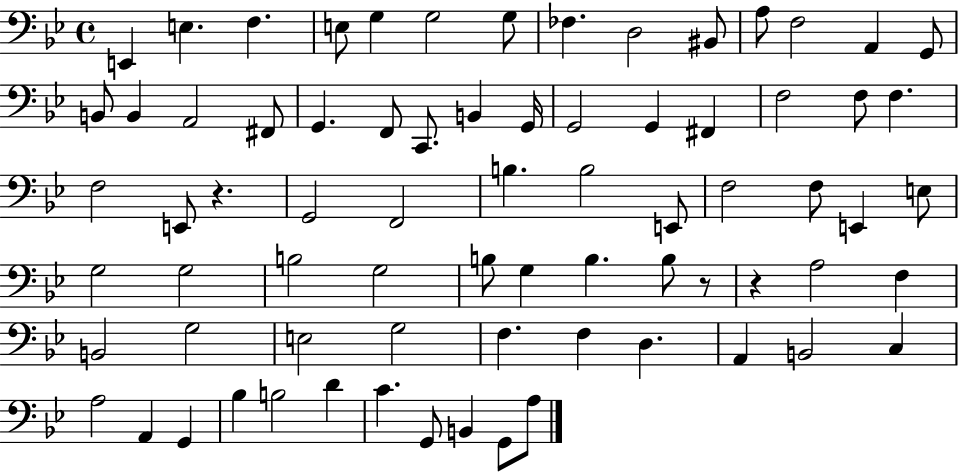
X:1
T:
M:C
L:1/8
K:Bb clef=bass
=E,,2 =E,3 F,3 | =E, G,2 G,4 G, | _F,3 D,4 ^B,, | A, F,4 A,,2 G,, |
=B,, =B,,2 A,,4 ^F,, | G,,3 F,, C,,3/2 =B,,2 G,,/2 | G,,4 G,,2 ^F,,2 | F,4 F, F,3 |
F,4 =E,, z3 | G,,4 F,,4 | =B,3 =B,4 =E,, | F,4 F, =E,,2 =E, |
G,4 G,4 | =B,4 G,4 | =B, G,2 =B,3 =B, z | z2 A,4 F,2 |
=B,,4 G,4 | =E,4 G,4 | F,3 F,2 D,3 | A,,2 =B,,4 C,2 |
A,4 A,,2 G,,2 | B,2 =B,4 D2 | C3 G,, =B,,2 G,, A, |]